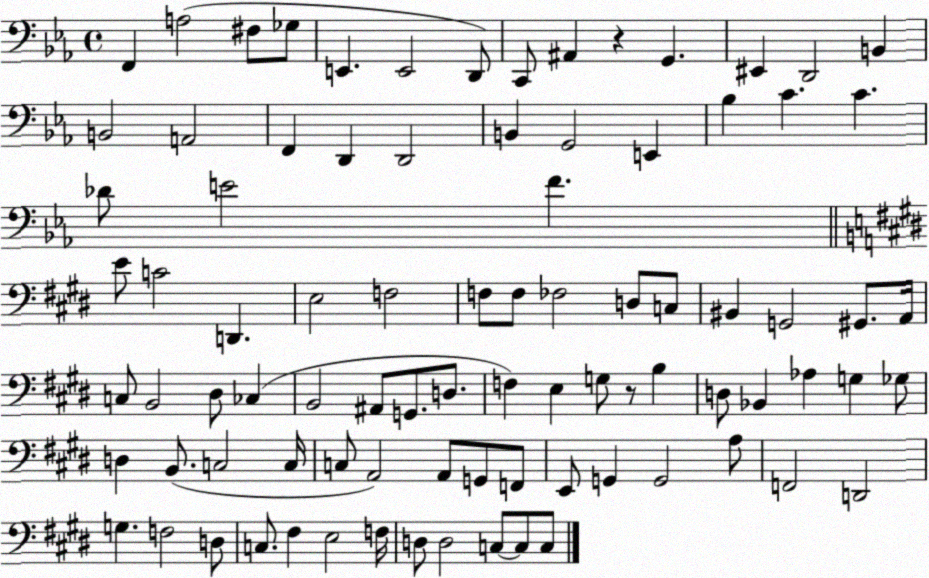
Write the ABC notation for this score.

X:1
T:
M:C
L:1/8
K:Eb clef=bass
F,,2 (=A,4 ^F, _G, | =E,,3 =E,,4 D,,) | C,, ^A,,2 z2 G,,3 | ^E,,2 D,,4 =B,,2 |
=B,,4 =A,,4 | F,,2 D,,2 D,,4 | =B,,2 G,,4 =E,,2 | B,2 C3 C3 |
_D =E4 F3 ||
K:E clef=bass
E =C4 =D,,3 | E,4 =F,4 | =F, =F, _F,4 =D, =C, | ^B,,2 =G,,4 ^G,,3/2 A,,/2 |
=C, B,,4 D, (_C,2 | B,,4 ^A,, =G,,3/2 =D,3/2 | =F,2) E,2 =G, z B,2 | =D, _B,,2 _A,2 =G,2 _G, |
=D,2 (B,,3/2 =C,4 =C,/2 | =C, A,,4) A,, =G,, =F,, | E,, =G,,2 =G,,4 A, | =F,,4 =D,,4 |
=G,3 =F,4 =D, | =C,3/2 F,2 E,4 =F,/2 | =D, =D,4 =C,- =C, =C, |]